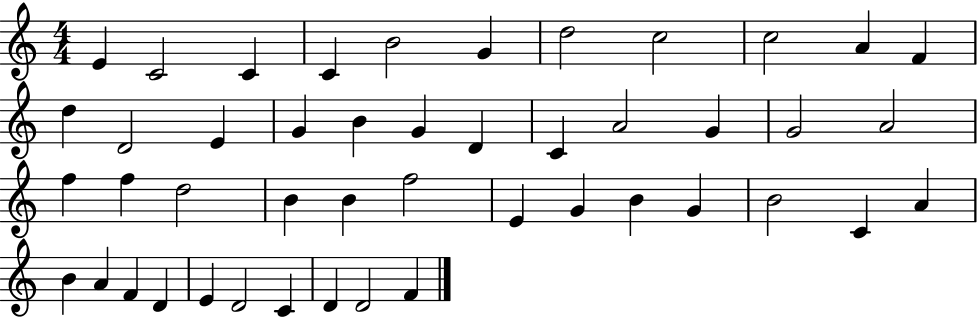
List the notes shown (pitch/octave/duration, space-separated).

E4/q C4/h C4/q C4/q B4/h G4/q D5/h C5/h C5/h A4/q F4/q D5/q D4/h E4/q G4/q B4/q G4/q D4/q C4/q A4/h G4/q G4/h A4/h F5/q F5/q D5/h B4/q B4/q F5/h E4/q G4/q B4/q G4/q B4/h C4/q A4/q B4/q A4/q F4/q D4/q E4/q D4/h C4/q D4/q D4/h F4/q